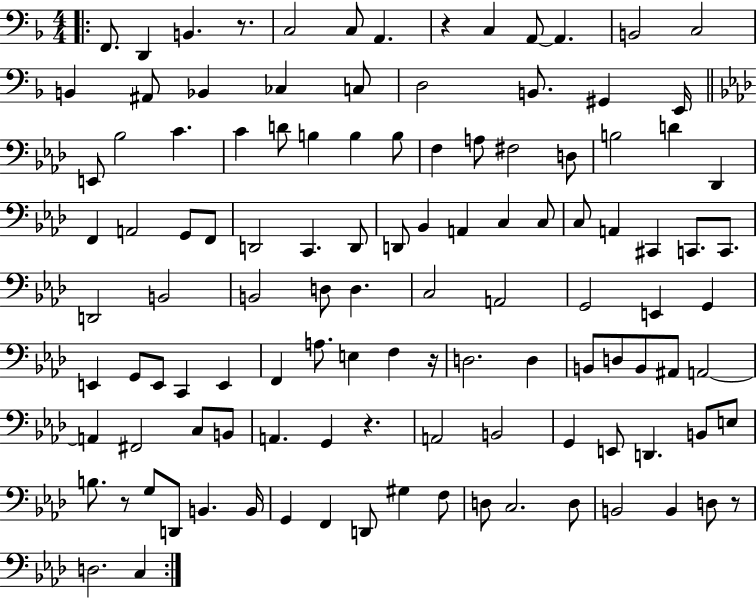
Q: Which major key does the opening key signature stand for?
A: F major